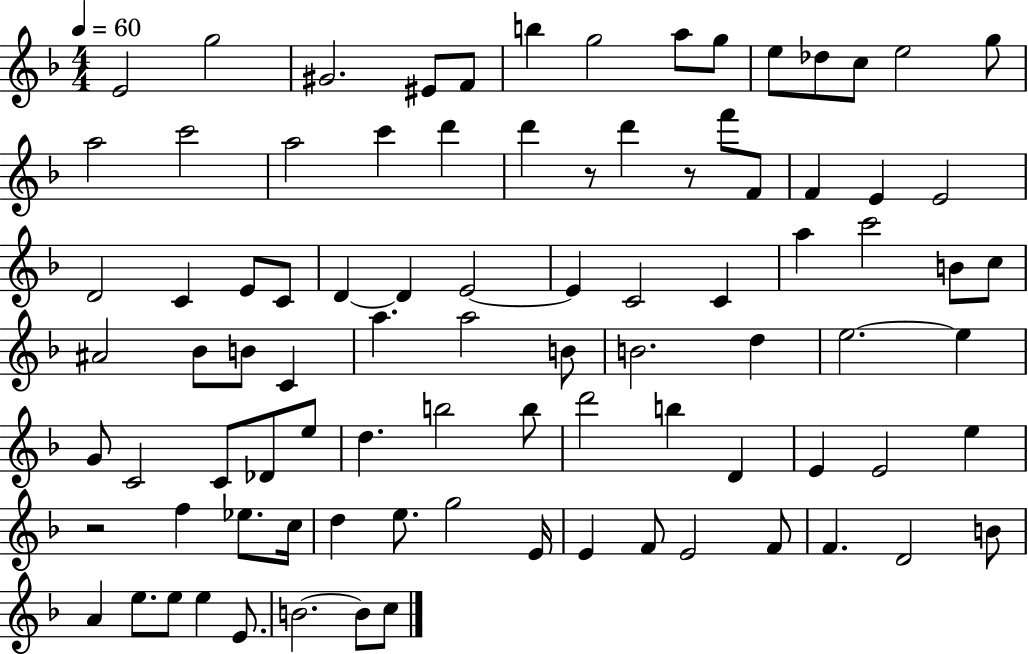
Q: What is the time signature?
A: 4/4